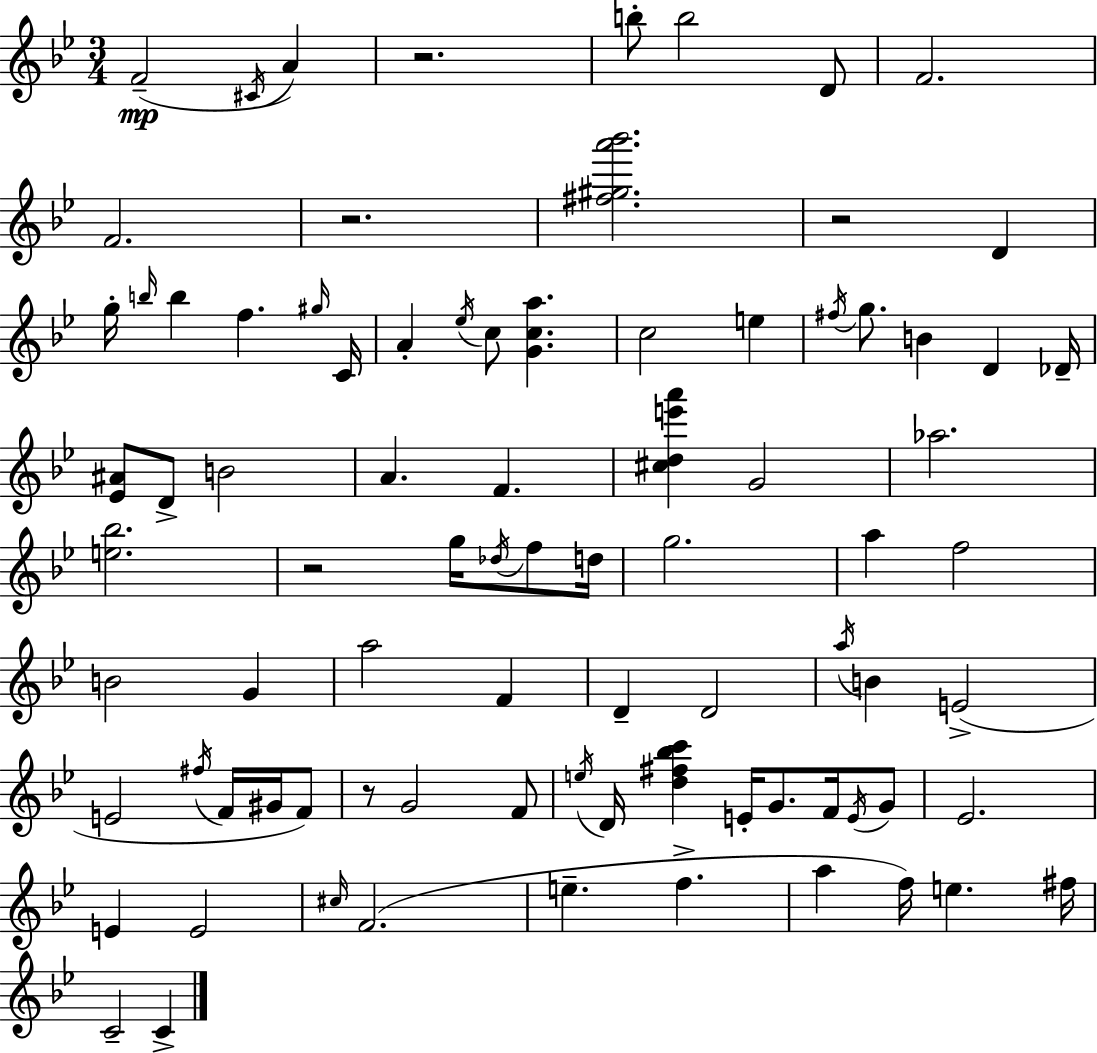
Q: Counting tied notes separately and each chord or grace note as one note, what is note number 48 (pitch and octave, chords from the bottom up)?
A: D4